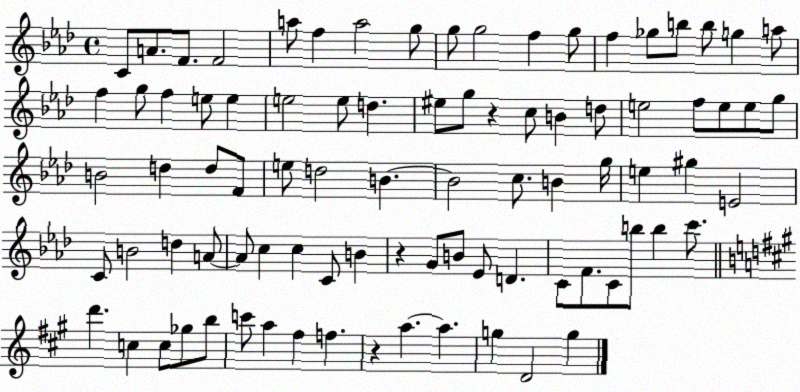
X:1
T:
M:C
L:1/8
K:Ab
C =A3/2 F3/2 F4 | =a f2 =a4 g | g g4 f2 g | f2 _g =b =b =g2 =a |
f2 g f2 =e =e2 | =e4 =e =d3 | ^e g z2 c =B2 =d | =e4 f =e =e g |
=B4 =d2 =d F | =e =d4 =B3- | =B4 c3/2 =B2 g/2 | =e2 ^g2 =E4 |
C =B4 =d2 =A- | =A c2 c2 C =B2 | z2 G =B E =D3 | C F3/2 C =b =b2 c'3/2 ||
K:A
d'3 =c2 =c _g b | =c' a2 f2 =f3 | z2 a3- a3 | =g2 D4 =g2 |]